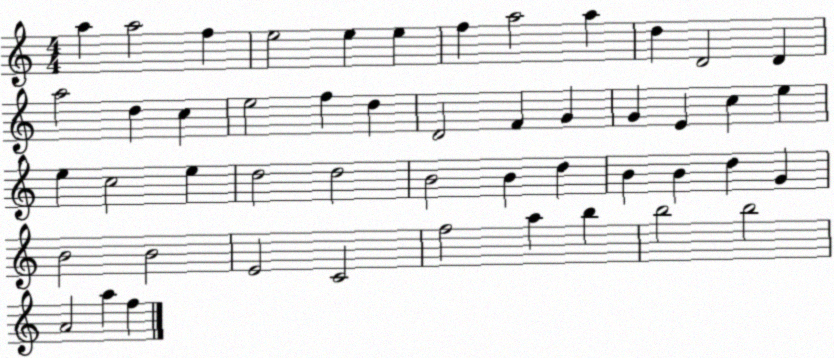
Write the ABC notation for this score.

X:1
T:
M:4/4
L:1/8
K:C
a2 a4 f2 | e4 e2 e2 | f2 a4 a2 | d2 D4 D2 |
a4 d2 c2 | e4 f2 d2 | D4 F2 G2 | G2 E2 c2 e2 |
e2 c4 e2 | d4 d4 | B4 B2 d2 | B2 B2 d2 G2 |
B4 B4 | E4 C4 | f4 a2 b2 | b4 b4 |
A4 a2 f2 |]